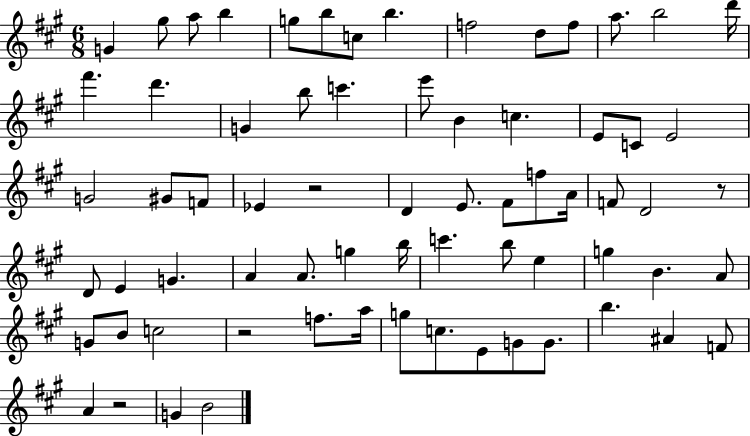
{
  \clef treble
  \numericTimeSignature
  \time 6/8
  \key a \major
  g'4 gis''8 a''8 b''4 | g''8 b''8 c''8 b''4. | f''2 d''8 f''8 | a''8. b''2 d'''16 | \break fis'''4. d'''4. | g'4 b''8 c'''4. | e'''8 b'4 c''4. | e'8 c'8 e'2 | \break g'2 gis'8 f'8 | ees'4 r2 | d'4 e'8. fis'8 f''8 a'16 | f'8 d'2 r8 | \break d'8 e'4 g'4. | a'4 a'8. g''4 b''16 | c'''4. b''8 e''4 | g''4 b'4. a'8 | \break g'8 b'8 c''2 | r2 f''8. a''16 | g''8 c''8. e'8 g'8 g'8. | b''4. ais'4 f'8 | \break a'4 r2 | g'4 b'2 | \bar "|."
}